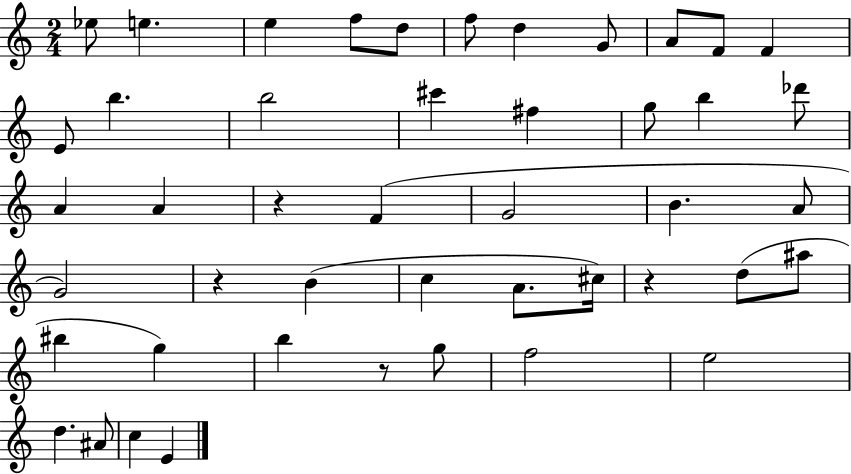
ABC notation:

X:1
T:
M:2/4
L:1/8
K:C
_e =e3 | e2 f d | f d2 G | A F F2 |
E b3 | b4 | ^c'2 ^f2 | g b2 _d' |
A2 A2 | z2 (F2 | G4 | B3 A |
G4) | z2 (B2 | c2 A3/2 ^c/2) | z2 (d ^a |
^b2 g2) | b2 z g | f4 | e4 |
d3 ^A | c2 E2 |]